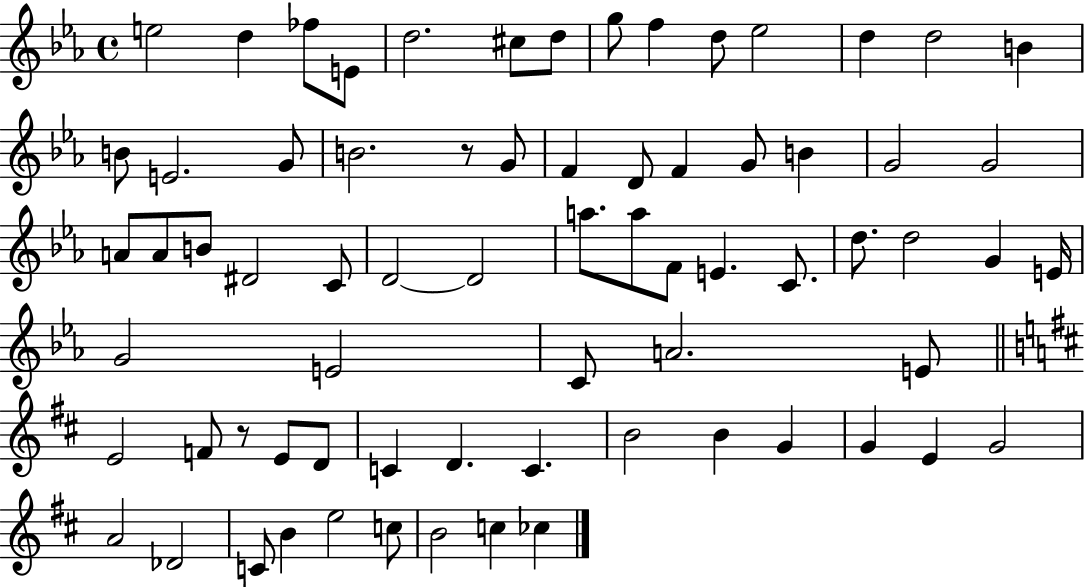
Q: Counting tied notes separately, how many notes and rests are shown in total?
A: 71